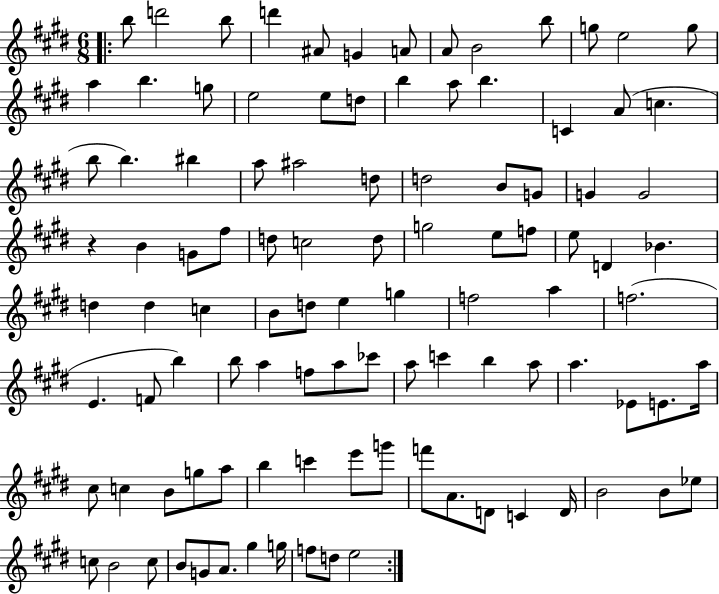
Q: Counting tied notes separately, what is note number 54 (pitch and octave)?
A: E5